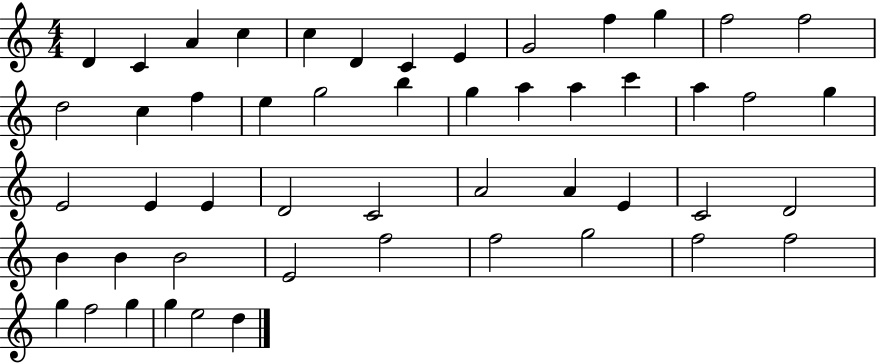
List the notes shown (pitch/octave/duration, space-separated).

D4/q C4/q A4/q C5/q C5/q D4/q C4/q E4/q G4/h F5/q G5/q F5/h F5/h D5/h C5/q F5/q E5/q G5/h B5/q G5/q A5/q A5/q C6/q A5/q F5/h G5/q E4/h E4/q E4/q D4/h C4/h A4/h A4/q E4/q C4/h D4/h B4/q B4/q B4/h E4/h F5/h F5/h G5/h F5/h F5/h G5/q F5/h G5/q G5/q E5/h D5/q